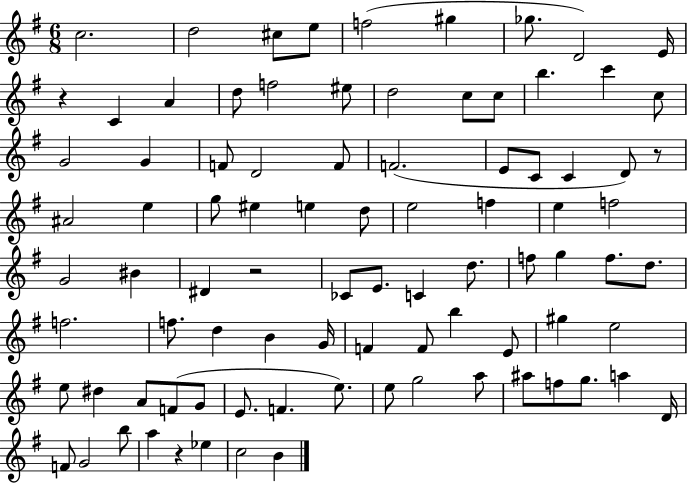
{
  \clef treble
  \numericTimeSignature
  \time 6/8
  \key g \major
  c''2. | d''2 cis''8 e''8 | f''2( gis''4 | ges''8. d'2) e'16 | \break r4 c'4 a'4 | d''8 f''2 eis''8 | d''2 c''8 c''8 | b''4. c'''4 c''8 | \break g'2 g'4 | f'8 d'2 f'8 | f'2.( | e'8 c'8 c'4 d'8) r8 | \break ais'2 e''4 | g''8 eis''4 e''4 d''8 | e''2 f''4 | e''4 f''2 | \break g'2 bis'4 | dis'4 r2 | ces'8 e'8. c'4 d''8. | f''8 g''4 f''8. d''8. | \break f''2. | f''8. d''4 b'4 g'16 | f'4 f'8 b''4 e'8 | gis''4 e''2 | \break e''8 dis''4 a'8 f'8( g'8 | e'8. f'4. e''8.) | e''8 g''2 a''8 | ais''8 f''8 g''8. a''4 d'16 | \break f'8 g'2 b''8 | a''4 r4 ees''4 | c''2 b'4 | \bar "|."
}